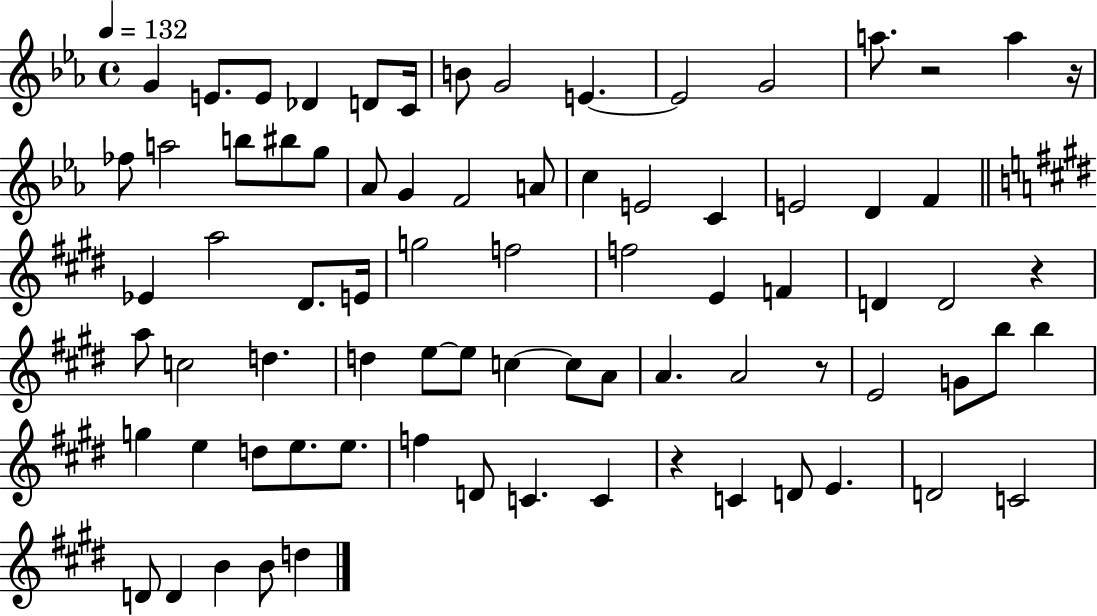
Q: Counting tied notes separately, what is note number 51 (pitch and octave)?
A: E4